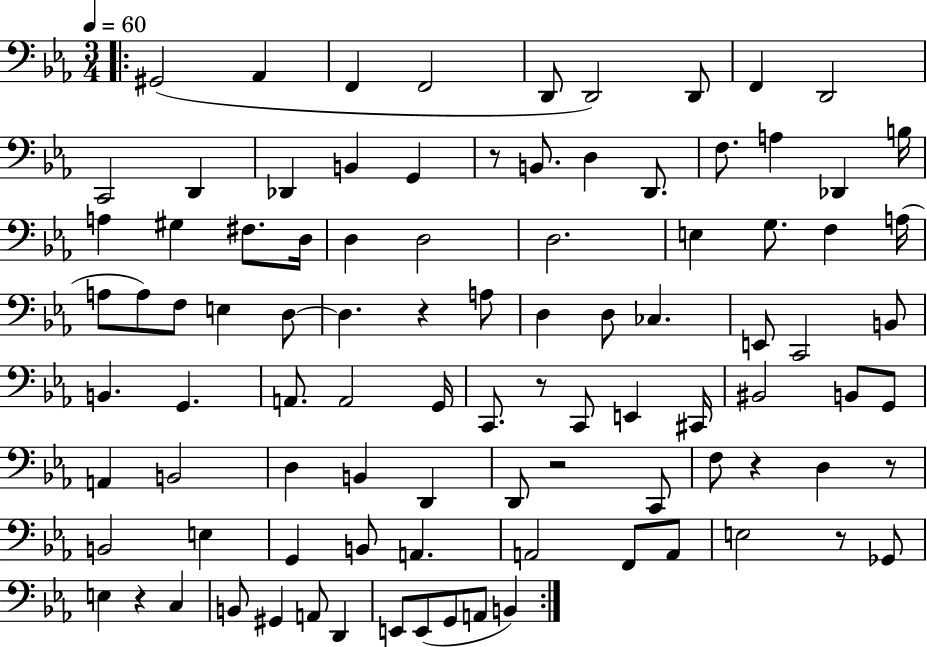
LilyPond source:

{
  \clef bass
  \numericTimeSignature
  \time 3/4
  \key ees \major
  \tempo 4 = 60
  \repeat volta 2 { \bar ".|:" gis,2( aes,4 | f,4 f,2 | d,8 d,2) d,8 | f,4 d,2 | \break c,2 d,4 | des,4 b,4 g,4 | r8 b,8. d4 d,8. | f8. a4 des,4 b16 | \break a4 gis4 fis8. d16 | d4 d2 | d2. | e4 g8. f4 a16( | \break a8 a8) f8 e4 d8~ | d4. r4 a8 | d4 d8 ces4. | e,8 c,2 b,8 | \break b,4. g,4. | a,8. a,2 g,16 | c,8. r8 c,8 e,4 cis,16 | bis,2 b,8 g,8 | \break a,4 b,2 | d4 b,4 d,4 | d,8 r2 c,8 | f8 r4 d4 r8 | \break b,2 e4 | g,4 b,8 a,4. | a,2 f,8 a,8 | e2 r8 ges,8 | \break e4 r4 c4 | b,8 gis,4 a,8 d,4 | e,8 e,8( g,8 a,8 b,4) | }
}